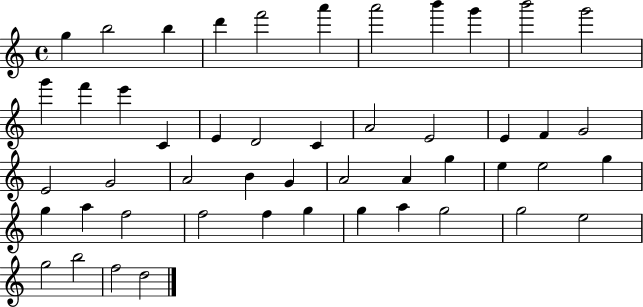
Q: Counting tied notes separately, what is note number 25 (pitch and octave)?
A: G4